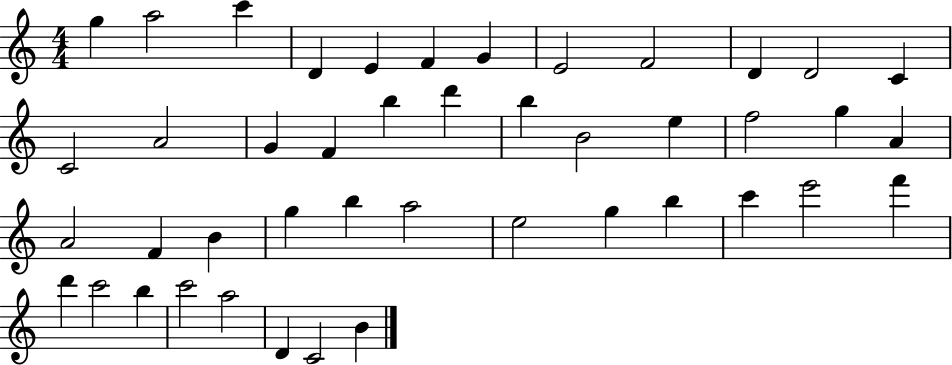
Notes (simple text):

G5/q A5/h C6/q D4/q E4/q F4/q G4/q E4/h F4/h D4/q D4/h C4/q C4/h A4/h G4/q F4/q B5/q D6/q B5/q B4/h E5/q F5/h G5/q A4/q A4/h F4/q B4/q G5/q B5/q A5/h E5/h G5/q B5/q C6/q E6/h F6/q D6/q C6/h B5/q C6/h A5/h D4/q C4/h B4/q